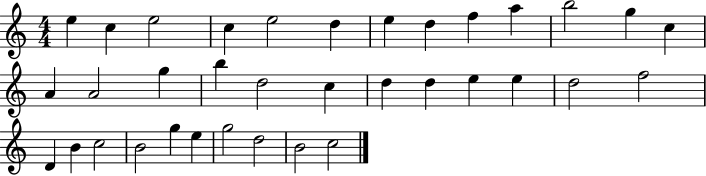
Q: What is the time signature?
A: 4/4